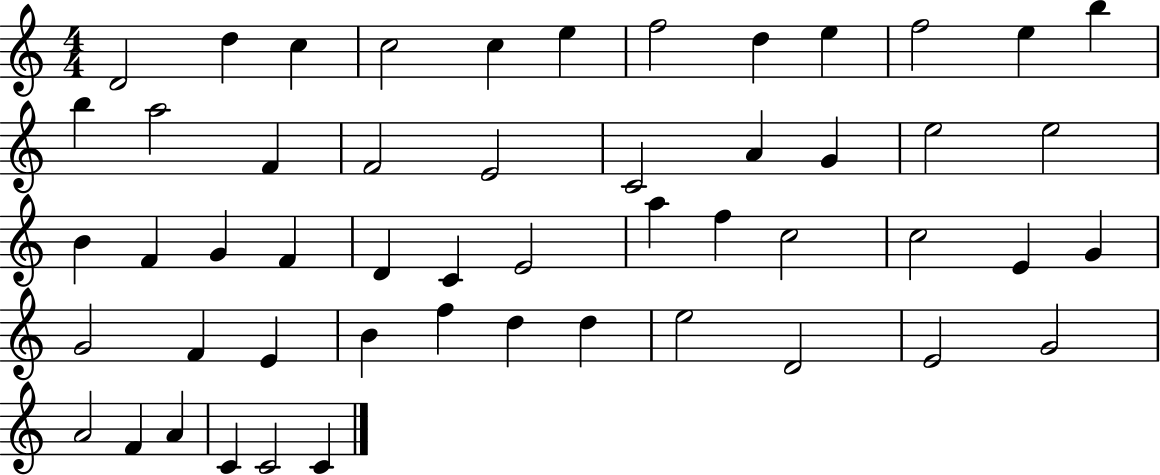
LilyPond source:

{
  \clef treble
  \numericTimeSignature
  \time 4/4
  \key c \major
  d'2 d''4 c''4 | c''2 c''4 e''4 | f''2 d''4 e''4 | f''2 e''4 b''4 | \break b''4 a''2 f'4 | f'2 e'2 | c'2 a'4 g'4 | e''2 e''2 | \break b'4 f'4 g'4 f'4 | d'4 c'4 e'2 | a''4 f''4 c''2 | c''2 e'4 g'4 | \break g'2 f'4 e'4 | b'4 f''4 d''4 d''4 | e''2 d'2 | e'2 g'2 | \break a'2 f'4 a'4 | c'4 c'2 c'4 | \bar "|."
}